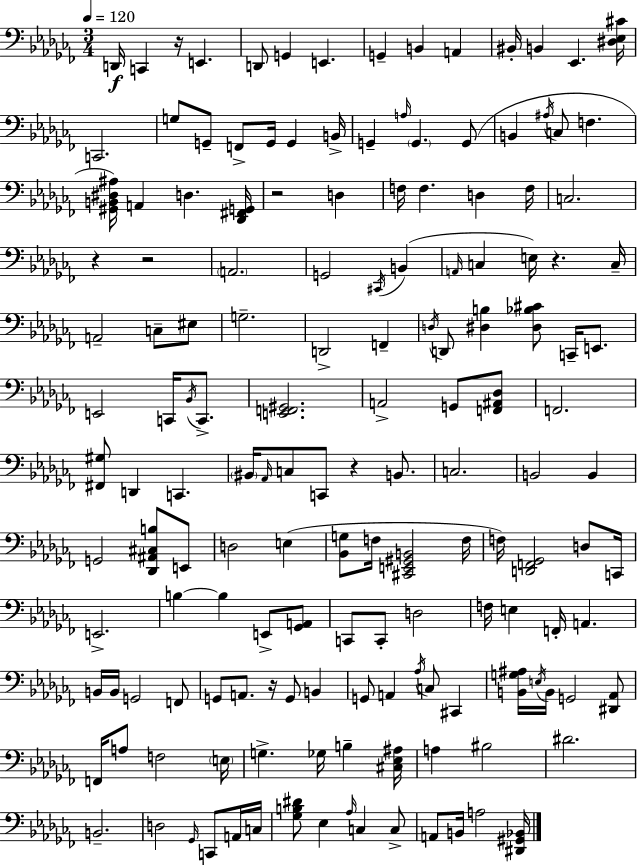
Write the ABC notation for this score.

X:1
T:
M:3/4
L:1/8
Q:1/4=120
K:Abm clef=bass
!f!=D,,/2 =C,,2 z/2 =E,,3 | =D,, =G,,2 =E,,3 | !tenuto!=G,,2 =B,,2 =A,,2 | .^B,,/2 =B,,2 E,,3 [^D,E,^C]/2 |
=C,,6 | =G, !tenuto!=G,, !accent!=F,, =G,,/2 =G,,2 !accent!=B,,/2 | !tenuto!=G,,2 {=A,/2} =G,,3 (=G,, | =B,,2 {/^A,/2} =C, =F,3 |
[^G,,=B,,^D,^A,]/2) =A,,2 =D,3 [_D,,^F,,=G,,]/2 | z4 =D,2 | =F,/2 =F,3 =D,2 =F,/2 | =C,6 |
z2 z4 | =A,,6 | =G,,4 {/^C,,/2} (=B,,2 | {=A,,/2} =C,2 =E,/2) z3 !tenuto!=C,/2 |
!tenuto!=A,,4 !tenuto!=C, ^E, | !tenuto!=G,6 | !accent!=D,,4 !tenuto!=F,,2 | {/=D,/2} =D,, [^D,=B,]2 [^D,_B,^C] !tenuto!=C,,/2 =E,,3/2 |
=E,,4 =C,,/2 {/B,,/2} !accent!=C,,3/2 | [=E,,=F,,^G,,]6 | !accent!=A,,4 =G,, [=F,,^A,,D,] | =F,,6 |
[^F,,^G,] =D,,2 =C,,3 | ^B,,/2 {A,,/2} =C, =C,, z2 =B,,3/2 | =C,6 | =B,,4 =B,,2 |
=G,,4 [D,,^A,,^C,=B,] =E,, | =D,4 (=E,2 | [B,,=G,] =F,/2 [^C,,=E,,^G,,=B,,]4 =F,/2 | =F,/2) [=D,,=F,,G,,]4 =D, =C,,/2 |
!accent!=E,,6 | =B,2- =B,2 !accent!=E,, [G,,=A,,] | =C,, .=C,, =D,4 | =F,/2 =E,2 .=F,,/2 =A,,3 |
=B,,/2 =B,,/2 =G,,4 =F,, | =G,, =A,,3/2 z/2 =G,, =B,,2 | =G,, =A,,2 {/_A,/2} =C, ^C,,2 | [=B,,=G,^A,]/2 {/=E,/2} =B,,/2 =G,,4 [^D,,_A,,] |
=F,,/2 =A, =F,4 =E,/2 | !accent!=G,3 _G,/2 !tenuto!=B,2 [^C,E,^A,]/2 | =A,2 ^B,4 | ^D6 |
!tenuto!=B,,6 | =D,4 {G,,/2} =C,, =A,,/2 =C,/2 | [G,=B,^D] E,2 {A,/2} =C,2 !accent!=C, | =A,, =B,,/2 =A,4 [^D,,^G,,_B,,]/2 |]